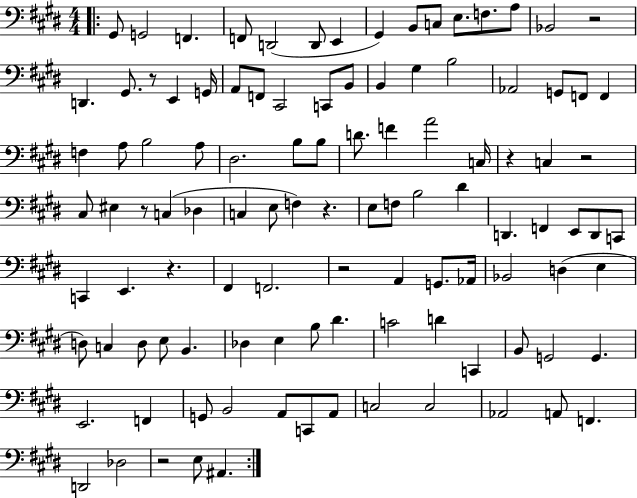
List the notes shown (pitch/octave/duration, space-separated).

G#2/e G2/h F2/q. F2/e D2/h D2/e E2/q G#2/q B2/e C3/e E3/e. F3/e. A3/e Bb2/h R/h D2/q. G#2/e. R/e E2/q G2/s A2/e F2/e C#2/h C2/e B2/e B2/q G#3/q B3/h Ab2/h G2/e F2/e F2/q F3/q A3/e B3/h A3/e D#3/h. B3/e B3/e D4/e. F4/q A4/h C3/s R/q C3/q R/h C#3/e E#3/q R/e C3/q Db3/q C3/q E3/e F3/q R/q. E3/e F3/e B3/h D#4/q D2/q. F2/q E2/e D2/e C2/e C2/q E2/q. R/q. F#2/q F2/h. R/h A2/q G2/e. Ab2/s Bb2/h D3/q E3/q D3/e C3/q D3/e E3/e B2/q. Db3/q E3/q B3/e D#4/q. C4/h D4/q C2/q B2/e G2/h G2/q. E2/h. F2/q G2/e B2/h A2/e C2/e A2/e C3/h C3/h Ab2/h A2/e F2/q. D2/h Db3/h R/h E3/e A#2/q.